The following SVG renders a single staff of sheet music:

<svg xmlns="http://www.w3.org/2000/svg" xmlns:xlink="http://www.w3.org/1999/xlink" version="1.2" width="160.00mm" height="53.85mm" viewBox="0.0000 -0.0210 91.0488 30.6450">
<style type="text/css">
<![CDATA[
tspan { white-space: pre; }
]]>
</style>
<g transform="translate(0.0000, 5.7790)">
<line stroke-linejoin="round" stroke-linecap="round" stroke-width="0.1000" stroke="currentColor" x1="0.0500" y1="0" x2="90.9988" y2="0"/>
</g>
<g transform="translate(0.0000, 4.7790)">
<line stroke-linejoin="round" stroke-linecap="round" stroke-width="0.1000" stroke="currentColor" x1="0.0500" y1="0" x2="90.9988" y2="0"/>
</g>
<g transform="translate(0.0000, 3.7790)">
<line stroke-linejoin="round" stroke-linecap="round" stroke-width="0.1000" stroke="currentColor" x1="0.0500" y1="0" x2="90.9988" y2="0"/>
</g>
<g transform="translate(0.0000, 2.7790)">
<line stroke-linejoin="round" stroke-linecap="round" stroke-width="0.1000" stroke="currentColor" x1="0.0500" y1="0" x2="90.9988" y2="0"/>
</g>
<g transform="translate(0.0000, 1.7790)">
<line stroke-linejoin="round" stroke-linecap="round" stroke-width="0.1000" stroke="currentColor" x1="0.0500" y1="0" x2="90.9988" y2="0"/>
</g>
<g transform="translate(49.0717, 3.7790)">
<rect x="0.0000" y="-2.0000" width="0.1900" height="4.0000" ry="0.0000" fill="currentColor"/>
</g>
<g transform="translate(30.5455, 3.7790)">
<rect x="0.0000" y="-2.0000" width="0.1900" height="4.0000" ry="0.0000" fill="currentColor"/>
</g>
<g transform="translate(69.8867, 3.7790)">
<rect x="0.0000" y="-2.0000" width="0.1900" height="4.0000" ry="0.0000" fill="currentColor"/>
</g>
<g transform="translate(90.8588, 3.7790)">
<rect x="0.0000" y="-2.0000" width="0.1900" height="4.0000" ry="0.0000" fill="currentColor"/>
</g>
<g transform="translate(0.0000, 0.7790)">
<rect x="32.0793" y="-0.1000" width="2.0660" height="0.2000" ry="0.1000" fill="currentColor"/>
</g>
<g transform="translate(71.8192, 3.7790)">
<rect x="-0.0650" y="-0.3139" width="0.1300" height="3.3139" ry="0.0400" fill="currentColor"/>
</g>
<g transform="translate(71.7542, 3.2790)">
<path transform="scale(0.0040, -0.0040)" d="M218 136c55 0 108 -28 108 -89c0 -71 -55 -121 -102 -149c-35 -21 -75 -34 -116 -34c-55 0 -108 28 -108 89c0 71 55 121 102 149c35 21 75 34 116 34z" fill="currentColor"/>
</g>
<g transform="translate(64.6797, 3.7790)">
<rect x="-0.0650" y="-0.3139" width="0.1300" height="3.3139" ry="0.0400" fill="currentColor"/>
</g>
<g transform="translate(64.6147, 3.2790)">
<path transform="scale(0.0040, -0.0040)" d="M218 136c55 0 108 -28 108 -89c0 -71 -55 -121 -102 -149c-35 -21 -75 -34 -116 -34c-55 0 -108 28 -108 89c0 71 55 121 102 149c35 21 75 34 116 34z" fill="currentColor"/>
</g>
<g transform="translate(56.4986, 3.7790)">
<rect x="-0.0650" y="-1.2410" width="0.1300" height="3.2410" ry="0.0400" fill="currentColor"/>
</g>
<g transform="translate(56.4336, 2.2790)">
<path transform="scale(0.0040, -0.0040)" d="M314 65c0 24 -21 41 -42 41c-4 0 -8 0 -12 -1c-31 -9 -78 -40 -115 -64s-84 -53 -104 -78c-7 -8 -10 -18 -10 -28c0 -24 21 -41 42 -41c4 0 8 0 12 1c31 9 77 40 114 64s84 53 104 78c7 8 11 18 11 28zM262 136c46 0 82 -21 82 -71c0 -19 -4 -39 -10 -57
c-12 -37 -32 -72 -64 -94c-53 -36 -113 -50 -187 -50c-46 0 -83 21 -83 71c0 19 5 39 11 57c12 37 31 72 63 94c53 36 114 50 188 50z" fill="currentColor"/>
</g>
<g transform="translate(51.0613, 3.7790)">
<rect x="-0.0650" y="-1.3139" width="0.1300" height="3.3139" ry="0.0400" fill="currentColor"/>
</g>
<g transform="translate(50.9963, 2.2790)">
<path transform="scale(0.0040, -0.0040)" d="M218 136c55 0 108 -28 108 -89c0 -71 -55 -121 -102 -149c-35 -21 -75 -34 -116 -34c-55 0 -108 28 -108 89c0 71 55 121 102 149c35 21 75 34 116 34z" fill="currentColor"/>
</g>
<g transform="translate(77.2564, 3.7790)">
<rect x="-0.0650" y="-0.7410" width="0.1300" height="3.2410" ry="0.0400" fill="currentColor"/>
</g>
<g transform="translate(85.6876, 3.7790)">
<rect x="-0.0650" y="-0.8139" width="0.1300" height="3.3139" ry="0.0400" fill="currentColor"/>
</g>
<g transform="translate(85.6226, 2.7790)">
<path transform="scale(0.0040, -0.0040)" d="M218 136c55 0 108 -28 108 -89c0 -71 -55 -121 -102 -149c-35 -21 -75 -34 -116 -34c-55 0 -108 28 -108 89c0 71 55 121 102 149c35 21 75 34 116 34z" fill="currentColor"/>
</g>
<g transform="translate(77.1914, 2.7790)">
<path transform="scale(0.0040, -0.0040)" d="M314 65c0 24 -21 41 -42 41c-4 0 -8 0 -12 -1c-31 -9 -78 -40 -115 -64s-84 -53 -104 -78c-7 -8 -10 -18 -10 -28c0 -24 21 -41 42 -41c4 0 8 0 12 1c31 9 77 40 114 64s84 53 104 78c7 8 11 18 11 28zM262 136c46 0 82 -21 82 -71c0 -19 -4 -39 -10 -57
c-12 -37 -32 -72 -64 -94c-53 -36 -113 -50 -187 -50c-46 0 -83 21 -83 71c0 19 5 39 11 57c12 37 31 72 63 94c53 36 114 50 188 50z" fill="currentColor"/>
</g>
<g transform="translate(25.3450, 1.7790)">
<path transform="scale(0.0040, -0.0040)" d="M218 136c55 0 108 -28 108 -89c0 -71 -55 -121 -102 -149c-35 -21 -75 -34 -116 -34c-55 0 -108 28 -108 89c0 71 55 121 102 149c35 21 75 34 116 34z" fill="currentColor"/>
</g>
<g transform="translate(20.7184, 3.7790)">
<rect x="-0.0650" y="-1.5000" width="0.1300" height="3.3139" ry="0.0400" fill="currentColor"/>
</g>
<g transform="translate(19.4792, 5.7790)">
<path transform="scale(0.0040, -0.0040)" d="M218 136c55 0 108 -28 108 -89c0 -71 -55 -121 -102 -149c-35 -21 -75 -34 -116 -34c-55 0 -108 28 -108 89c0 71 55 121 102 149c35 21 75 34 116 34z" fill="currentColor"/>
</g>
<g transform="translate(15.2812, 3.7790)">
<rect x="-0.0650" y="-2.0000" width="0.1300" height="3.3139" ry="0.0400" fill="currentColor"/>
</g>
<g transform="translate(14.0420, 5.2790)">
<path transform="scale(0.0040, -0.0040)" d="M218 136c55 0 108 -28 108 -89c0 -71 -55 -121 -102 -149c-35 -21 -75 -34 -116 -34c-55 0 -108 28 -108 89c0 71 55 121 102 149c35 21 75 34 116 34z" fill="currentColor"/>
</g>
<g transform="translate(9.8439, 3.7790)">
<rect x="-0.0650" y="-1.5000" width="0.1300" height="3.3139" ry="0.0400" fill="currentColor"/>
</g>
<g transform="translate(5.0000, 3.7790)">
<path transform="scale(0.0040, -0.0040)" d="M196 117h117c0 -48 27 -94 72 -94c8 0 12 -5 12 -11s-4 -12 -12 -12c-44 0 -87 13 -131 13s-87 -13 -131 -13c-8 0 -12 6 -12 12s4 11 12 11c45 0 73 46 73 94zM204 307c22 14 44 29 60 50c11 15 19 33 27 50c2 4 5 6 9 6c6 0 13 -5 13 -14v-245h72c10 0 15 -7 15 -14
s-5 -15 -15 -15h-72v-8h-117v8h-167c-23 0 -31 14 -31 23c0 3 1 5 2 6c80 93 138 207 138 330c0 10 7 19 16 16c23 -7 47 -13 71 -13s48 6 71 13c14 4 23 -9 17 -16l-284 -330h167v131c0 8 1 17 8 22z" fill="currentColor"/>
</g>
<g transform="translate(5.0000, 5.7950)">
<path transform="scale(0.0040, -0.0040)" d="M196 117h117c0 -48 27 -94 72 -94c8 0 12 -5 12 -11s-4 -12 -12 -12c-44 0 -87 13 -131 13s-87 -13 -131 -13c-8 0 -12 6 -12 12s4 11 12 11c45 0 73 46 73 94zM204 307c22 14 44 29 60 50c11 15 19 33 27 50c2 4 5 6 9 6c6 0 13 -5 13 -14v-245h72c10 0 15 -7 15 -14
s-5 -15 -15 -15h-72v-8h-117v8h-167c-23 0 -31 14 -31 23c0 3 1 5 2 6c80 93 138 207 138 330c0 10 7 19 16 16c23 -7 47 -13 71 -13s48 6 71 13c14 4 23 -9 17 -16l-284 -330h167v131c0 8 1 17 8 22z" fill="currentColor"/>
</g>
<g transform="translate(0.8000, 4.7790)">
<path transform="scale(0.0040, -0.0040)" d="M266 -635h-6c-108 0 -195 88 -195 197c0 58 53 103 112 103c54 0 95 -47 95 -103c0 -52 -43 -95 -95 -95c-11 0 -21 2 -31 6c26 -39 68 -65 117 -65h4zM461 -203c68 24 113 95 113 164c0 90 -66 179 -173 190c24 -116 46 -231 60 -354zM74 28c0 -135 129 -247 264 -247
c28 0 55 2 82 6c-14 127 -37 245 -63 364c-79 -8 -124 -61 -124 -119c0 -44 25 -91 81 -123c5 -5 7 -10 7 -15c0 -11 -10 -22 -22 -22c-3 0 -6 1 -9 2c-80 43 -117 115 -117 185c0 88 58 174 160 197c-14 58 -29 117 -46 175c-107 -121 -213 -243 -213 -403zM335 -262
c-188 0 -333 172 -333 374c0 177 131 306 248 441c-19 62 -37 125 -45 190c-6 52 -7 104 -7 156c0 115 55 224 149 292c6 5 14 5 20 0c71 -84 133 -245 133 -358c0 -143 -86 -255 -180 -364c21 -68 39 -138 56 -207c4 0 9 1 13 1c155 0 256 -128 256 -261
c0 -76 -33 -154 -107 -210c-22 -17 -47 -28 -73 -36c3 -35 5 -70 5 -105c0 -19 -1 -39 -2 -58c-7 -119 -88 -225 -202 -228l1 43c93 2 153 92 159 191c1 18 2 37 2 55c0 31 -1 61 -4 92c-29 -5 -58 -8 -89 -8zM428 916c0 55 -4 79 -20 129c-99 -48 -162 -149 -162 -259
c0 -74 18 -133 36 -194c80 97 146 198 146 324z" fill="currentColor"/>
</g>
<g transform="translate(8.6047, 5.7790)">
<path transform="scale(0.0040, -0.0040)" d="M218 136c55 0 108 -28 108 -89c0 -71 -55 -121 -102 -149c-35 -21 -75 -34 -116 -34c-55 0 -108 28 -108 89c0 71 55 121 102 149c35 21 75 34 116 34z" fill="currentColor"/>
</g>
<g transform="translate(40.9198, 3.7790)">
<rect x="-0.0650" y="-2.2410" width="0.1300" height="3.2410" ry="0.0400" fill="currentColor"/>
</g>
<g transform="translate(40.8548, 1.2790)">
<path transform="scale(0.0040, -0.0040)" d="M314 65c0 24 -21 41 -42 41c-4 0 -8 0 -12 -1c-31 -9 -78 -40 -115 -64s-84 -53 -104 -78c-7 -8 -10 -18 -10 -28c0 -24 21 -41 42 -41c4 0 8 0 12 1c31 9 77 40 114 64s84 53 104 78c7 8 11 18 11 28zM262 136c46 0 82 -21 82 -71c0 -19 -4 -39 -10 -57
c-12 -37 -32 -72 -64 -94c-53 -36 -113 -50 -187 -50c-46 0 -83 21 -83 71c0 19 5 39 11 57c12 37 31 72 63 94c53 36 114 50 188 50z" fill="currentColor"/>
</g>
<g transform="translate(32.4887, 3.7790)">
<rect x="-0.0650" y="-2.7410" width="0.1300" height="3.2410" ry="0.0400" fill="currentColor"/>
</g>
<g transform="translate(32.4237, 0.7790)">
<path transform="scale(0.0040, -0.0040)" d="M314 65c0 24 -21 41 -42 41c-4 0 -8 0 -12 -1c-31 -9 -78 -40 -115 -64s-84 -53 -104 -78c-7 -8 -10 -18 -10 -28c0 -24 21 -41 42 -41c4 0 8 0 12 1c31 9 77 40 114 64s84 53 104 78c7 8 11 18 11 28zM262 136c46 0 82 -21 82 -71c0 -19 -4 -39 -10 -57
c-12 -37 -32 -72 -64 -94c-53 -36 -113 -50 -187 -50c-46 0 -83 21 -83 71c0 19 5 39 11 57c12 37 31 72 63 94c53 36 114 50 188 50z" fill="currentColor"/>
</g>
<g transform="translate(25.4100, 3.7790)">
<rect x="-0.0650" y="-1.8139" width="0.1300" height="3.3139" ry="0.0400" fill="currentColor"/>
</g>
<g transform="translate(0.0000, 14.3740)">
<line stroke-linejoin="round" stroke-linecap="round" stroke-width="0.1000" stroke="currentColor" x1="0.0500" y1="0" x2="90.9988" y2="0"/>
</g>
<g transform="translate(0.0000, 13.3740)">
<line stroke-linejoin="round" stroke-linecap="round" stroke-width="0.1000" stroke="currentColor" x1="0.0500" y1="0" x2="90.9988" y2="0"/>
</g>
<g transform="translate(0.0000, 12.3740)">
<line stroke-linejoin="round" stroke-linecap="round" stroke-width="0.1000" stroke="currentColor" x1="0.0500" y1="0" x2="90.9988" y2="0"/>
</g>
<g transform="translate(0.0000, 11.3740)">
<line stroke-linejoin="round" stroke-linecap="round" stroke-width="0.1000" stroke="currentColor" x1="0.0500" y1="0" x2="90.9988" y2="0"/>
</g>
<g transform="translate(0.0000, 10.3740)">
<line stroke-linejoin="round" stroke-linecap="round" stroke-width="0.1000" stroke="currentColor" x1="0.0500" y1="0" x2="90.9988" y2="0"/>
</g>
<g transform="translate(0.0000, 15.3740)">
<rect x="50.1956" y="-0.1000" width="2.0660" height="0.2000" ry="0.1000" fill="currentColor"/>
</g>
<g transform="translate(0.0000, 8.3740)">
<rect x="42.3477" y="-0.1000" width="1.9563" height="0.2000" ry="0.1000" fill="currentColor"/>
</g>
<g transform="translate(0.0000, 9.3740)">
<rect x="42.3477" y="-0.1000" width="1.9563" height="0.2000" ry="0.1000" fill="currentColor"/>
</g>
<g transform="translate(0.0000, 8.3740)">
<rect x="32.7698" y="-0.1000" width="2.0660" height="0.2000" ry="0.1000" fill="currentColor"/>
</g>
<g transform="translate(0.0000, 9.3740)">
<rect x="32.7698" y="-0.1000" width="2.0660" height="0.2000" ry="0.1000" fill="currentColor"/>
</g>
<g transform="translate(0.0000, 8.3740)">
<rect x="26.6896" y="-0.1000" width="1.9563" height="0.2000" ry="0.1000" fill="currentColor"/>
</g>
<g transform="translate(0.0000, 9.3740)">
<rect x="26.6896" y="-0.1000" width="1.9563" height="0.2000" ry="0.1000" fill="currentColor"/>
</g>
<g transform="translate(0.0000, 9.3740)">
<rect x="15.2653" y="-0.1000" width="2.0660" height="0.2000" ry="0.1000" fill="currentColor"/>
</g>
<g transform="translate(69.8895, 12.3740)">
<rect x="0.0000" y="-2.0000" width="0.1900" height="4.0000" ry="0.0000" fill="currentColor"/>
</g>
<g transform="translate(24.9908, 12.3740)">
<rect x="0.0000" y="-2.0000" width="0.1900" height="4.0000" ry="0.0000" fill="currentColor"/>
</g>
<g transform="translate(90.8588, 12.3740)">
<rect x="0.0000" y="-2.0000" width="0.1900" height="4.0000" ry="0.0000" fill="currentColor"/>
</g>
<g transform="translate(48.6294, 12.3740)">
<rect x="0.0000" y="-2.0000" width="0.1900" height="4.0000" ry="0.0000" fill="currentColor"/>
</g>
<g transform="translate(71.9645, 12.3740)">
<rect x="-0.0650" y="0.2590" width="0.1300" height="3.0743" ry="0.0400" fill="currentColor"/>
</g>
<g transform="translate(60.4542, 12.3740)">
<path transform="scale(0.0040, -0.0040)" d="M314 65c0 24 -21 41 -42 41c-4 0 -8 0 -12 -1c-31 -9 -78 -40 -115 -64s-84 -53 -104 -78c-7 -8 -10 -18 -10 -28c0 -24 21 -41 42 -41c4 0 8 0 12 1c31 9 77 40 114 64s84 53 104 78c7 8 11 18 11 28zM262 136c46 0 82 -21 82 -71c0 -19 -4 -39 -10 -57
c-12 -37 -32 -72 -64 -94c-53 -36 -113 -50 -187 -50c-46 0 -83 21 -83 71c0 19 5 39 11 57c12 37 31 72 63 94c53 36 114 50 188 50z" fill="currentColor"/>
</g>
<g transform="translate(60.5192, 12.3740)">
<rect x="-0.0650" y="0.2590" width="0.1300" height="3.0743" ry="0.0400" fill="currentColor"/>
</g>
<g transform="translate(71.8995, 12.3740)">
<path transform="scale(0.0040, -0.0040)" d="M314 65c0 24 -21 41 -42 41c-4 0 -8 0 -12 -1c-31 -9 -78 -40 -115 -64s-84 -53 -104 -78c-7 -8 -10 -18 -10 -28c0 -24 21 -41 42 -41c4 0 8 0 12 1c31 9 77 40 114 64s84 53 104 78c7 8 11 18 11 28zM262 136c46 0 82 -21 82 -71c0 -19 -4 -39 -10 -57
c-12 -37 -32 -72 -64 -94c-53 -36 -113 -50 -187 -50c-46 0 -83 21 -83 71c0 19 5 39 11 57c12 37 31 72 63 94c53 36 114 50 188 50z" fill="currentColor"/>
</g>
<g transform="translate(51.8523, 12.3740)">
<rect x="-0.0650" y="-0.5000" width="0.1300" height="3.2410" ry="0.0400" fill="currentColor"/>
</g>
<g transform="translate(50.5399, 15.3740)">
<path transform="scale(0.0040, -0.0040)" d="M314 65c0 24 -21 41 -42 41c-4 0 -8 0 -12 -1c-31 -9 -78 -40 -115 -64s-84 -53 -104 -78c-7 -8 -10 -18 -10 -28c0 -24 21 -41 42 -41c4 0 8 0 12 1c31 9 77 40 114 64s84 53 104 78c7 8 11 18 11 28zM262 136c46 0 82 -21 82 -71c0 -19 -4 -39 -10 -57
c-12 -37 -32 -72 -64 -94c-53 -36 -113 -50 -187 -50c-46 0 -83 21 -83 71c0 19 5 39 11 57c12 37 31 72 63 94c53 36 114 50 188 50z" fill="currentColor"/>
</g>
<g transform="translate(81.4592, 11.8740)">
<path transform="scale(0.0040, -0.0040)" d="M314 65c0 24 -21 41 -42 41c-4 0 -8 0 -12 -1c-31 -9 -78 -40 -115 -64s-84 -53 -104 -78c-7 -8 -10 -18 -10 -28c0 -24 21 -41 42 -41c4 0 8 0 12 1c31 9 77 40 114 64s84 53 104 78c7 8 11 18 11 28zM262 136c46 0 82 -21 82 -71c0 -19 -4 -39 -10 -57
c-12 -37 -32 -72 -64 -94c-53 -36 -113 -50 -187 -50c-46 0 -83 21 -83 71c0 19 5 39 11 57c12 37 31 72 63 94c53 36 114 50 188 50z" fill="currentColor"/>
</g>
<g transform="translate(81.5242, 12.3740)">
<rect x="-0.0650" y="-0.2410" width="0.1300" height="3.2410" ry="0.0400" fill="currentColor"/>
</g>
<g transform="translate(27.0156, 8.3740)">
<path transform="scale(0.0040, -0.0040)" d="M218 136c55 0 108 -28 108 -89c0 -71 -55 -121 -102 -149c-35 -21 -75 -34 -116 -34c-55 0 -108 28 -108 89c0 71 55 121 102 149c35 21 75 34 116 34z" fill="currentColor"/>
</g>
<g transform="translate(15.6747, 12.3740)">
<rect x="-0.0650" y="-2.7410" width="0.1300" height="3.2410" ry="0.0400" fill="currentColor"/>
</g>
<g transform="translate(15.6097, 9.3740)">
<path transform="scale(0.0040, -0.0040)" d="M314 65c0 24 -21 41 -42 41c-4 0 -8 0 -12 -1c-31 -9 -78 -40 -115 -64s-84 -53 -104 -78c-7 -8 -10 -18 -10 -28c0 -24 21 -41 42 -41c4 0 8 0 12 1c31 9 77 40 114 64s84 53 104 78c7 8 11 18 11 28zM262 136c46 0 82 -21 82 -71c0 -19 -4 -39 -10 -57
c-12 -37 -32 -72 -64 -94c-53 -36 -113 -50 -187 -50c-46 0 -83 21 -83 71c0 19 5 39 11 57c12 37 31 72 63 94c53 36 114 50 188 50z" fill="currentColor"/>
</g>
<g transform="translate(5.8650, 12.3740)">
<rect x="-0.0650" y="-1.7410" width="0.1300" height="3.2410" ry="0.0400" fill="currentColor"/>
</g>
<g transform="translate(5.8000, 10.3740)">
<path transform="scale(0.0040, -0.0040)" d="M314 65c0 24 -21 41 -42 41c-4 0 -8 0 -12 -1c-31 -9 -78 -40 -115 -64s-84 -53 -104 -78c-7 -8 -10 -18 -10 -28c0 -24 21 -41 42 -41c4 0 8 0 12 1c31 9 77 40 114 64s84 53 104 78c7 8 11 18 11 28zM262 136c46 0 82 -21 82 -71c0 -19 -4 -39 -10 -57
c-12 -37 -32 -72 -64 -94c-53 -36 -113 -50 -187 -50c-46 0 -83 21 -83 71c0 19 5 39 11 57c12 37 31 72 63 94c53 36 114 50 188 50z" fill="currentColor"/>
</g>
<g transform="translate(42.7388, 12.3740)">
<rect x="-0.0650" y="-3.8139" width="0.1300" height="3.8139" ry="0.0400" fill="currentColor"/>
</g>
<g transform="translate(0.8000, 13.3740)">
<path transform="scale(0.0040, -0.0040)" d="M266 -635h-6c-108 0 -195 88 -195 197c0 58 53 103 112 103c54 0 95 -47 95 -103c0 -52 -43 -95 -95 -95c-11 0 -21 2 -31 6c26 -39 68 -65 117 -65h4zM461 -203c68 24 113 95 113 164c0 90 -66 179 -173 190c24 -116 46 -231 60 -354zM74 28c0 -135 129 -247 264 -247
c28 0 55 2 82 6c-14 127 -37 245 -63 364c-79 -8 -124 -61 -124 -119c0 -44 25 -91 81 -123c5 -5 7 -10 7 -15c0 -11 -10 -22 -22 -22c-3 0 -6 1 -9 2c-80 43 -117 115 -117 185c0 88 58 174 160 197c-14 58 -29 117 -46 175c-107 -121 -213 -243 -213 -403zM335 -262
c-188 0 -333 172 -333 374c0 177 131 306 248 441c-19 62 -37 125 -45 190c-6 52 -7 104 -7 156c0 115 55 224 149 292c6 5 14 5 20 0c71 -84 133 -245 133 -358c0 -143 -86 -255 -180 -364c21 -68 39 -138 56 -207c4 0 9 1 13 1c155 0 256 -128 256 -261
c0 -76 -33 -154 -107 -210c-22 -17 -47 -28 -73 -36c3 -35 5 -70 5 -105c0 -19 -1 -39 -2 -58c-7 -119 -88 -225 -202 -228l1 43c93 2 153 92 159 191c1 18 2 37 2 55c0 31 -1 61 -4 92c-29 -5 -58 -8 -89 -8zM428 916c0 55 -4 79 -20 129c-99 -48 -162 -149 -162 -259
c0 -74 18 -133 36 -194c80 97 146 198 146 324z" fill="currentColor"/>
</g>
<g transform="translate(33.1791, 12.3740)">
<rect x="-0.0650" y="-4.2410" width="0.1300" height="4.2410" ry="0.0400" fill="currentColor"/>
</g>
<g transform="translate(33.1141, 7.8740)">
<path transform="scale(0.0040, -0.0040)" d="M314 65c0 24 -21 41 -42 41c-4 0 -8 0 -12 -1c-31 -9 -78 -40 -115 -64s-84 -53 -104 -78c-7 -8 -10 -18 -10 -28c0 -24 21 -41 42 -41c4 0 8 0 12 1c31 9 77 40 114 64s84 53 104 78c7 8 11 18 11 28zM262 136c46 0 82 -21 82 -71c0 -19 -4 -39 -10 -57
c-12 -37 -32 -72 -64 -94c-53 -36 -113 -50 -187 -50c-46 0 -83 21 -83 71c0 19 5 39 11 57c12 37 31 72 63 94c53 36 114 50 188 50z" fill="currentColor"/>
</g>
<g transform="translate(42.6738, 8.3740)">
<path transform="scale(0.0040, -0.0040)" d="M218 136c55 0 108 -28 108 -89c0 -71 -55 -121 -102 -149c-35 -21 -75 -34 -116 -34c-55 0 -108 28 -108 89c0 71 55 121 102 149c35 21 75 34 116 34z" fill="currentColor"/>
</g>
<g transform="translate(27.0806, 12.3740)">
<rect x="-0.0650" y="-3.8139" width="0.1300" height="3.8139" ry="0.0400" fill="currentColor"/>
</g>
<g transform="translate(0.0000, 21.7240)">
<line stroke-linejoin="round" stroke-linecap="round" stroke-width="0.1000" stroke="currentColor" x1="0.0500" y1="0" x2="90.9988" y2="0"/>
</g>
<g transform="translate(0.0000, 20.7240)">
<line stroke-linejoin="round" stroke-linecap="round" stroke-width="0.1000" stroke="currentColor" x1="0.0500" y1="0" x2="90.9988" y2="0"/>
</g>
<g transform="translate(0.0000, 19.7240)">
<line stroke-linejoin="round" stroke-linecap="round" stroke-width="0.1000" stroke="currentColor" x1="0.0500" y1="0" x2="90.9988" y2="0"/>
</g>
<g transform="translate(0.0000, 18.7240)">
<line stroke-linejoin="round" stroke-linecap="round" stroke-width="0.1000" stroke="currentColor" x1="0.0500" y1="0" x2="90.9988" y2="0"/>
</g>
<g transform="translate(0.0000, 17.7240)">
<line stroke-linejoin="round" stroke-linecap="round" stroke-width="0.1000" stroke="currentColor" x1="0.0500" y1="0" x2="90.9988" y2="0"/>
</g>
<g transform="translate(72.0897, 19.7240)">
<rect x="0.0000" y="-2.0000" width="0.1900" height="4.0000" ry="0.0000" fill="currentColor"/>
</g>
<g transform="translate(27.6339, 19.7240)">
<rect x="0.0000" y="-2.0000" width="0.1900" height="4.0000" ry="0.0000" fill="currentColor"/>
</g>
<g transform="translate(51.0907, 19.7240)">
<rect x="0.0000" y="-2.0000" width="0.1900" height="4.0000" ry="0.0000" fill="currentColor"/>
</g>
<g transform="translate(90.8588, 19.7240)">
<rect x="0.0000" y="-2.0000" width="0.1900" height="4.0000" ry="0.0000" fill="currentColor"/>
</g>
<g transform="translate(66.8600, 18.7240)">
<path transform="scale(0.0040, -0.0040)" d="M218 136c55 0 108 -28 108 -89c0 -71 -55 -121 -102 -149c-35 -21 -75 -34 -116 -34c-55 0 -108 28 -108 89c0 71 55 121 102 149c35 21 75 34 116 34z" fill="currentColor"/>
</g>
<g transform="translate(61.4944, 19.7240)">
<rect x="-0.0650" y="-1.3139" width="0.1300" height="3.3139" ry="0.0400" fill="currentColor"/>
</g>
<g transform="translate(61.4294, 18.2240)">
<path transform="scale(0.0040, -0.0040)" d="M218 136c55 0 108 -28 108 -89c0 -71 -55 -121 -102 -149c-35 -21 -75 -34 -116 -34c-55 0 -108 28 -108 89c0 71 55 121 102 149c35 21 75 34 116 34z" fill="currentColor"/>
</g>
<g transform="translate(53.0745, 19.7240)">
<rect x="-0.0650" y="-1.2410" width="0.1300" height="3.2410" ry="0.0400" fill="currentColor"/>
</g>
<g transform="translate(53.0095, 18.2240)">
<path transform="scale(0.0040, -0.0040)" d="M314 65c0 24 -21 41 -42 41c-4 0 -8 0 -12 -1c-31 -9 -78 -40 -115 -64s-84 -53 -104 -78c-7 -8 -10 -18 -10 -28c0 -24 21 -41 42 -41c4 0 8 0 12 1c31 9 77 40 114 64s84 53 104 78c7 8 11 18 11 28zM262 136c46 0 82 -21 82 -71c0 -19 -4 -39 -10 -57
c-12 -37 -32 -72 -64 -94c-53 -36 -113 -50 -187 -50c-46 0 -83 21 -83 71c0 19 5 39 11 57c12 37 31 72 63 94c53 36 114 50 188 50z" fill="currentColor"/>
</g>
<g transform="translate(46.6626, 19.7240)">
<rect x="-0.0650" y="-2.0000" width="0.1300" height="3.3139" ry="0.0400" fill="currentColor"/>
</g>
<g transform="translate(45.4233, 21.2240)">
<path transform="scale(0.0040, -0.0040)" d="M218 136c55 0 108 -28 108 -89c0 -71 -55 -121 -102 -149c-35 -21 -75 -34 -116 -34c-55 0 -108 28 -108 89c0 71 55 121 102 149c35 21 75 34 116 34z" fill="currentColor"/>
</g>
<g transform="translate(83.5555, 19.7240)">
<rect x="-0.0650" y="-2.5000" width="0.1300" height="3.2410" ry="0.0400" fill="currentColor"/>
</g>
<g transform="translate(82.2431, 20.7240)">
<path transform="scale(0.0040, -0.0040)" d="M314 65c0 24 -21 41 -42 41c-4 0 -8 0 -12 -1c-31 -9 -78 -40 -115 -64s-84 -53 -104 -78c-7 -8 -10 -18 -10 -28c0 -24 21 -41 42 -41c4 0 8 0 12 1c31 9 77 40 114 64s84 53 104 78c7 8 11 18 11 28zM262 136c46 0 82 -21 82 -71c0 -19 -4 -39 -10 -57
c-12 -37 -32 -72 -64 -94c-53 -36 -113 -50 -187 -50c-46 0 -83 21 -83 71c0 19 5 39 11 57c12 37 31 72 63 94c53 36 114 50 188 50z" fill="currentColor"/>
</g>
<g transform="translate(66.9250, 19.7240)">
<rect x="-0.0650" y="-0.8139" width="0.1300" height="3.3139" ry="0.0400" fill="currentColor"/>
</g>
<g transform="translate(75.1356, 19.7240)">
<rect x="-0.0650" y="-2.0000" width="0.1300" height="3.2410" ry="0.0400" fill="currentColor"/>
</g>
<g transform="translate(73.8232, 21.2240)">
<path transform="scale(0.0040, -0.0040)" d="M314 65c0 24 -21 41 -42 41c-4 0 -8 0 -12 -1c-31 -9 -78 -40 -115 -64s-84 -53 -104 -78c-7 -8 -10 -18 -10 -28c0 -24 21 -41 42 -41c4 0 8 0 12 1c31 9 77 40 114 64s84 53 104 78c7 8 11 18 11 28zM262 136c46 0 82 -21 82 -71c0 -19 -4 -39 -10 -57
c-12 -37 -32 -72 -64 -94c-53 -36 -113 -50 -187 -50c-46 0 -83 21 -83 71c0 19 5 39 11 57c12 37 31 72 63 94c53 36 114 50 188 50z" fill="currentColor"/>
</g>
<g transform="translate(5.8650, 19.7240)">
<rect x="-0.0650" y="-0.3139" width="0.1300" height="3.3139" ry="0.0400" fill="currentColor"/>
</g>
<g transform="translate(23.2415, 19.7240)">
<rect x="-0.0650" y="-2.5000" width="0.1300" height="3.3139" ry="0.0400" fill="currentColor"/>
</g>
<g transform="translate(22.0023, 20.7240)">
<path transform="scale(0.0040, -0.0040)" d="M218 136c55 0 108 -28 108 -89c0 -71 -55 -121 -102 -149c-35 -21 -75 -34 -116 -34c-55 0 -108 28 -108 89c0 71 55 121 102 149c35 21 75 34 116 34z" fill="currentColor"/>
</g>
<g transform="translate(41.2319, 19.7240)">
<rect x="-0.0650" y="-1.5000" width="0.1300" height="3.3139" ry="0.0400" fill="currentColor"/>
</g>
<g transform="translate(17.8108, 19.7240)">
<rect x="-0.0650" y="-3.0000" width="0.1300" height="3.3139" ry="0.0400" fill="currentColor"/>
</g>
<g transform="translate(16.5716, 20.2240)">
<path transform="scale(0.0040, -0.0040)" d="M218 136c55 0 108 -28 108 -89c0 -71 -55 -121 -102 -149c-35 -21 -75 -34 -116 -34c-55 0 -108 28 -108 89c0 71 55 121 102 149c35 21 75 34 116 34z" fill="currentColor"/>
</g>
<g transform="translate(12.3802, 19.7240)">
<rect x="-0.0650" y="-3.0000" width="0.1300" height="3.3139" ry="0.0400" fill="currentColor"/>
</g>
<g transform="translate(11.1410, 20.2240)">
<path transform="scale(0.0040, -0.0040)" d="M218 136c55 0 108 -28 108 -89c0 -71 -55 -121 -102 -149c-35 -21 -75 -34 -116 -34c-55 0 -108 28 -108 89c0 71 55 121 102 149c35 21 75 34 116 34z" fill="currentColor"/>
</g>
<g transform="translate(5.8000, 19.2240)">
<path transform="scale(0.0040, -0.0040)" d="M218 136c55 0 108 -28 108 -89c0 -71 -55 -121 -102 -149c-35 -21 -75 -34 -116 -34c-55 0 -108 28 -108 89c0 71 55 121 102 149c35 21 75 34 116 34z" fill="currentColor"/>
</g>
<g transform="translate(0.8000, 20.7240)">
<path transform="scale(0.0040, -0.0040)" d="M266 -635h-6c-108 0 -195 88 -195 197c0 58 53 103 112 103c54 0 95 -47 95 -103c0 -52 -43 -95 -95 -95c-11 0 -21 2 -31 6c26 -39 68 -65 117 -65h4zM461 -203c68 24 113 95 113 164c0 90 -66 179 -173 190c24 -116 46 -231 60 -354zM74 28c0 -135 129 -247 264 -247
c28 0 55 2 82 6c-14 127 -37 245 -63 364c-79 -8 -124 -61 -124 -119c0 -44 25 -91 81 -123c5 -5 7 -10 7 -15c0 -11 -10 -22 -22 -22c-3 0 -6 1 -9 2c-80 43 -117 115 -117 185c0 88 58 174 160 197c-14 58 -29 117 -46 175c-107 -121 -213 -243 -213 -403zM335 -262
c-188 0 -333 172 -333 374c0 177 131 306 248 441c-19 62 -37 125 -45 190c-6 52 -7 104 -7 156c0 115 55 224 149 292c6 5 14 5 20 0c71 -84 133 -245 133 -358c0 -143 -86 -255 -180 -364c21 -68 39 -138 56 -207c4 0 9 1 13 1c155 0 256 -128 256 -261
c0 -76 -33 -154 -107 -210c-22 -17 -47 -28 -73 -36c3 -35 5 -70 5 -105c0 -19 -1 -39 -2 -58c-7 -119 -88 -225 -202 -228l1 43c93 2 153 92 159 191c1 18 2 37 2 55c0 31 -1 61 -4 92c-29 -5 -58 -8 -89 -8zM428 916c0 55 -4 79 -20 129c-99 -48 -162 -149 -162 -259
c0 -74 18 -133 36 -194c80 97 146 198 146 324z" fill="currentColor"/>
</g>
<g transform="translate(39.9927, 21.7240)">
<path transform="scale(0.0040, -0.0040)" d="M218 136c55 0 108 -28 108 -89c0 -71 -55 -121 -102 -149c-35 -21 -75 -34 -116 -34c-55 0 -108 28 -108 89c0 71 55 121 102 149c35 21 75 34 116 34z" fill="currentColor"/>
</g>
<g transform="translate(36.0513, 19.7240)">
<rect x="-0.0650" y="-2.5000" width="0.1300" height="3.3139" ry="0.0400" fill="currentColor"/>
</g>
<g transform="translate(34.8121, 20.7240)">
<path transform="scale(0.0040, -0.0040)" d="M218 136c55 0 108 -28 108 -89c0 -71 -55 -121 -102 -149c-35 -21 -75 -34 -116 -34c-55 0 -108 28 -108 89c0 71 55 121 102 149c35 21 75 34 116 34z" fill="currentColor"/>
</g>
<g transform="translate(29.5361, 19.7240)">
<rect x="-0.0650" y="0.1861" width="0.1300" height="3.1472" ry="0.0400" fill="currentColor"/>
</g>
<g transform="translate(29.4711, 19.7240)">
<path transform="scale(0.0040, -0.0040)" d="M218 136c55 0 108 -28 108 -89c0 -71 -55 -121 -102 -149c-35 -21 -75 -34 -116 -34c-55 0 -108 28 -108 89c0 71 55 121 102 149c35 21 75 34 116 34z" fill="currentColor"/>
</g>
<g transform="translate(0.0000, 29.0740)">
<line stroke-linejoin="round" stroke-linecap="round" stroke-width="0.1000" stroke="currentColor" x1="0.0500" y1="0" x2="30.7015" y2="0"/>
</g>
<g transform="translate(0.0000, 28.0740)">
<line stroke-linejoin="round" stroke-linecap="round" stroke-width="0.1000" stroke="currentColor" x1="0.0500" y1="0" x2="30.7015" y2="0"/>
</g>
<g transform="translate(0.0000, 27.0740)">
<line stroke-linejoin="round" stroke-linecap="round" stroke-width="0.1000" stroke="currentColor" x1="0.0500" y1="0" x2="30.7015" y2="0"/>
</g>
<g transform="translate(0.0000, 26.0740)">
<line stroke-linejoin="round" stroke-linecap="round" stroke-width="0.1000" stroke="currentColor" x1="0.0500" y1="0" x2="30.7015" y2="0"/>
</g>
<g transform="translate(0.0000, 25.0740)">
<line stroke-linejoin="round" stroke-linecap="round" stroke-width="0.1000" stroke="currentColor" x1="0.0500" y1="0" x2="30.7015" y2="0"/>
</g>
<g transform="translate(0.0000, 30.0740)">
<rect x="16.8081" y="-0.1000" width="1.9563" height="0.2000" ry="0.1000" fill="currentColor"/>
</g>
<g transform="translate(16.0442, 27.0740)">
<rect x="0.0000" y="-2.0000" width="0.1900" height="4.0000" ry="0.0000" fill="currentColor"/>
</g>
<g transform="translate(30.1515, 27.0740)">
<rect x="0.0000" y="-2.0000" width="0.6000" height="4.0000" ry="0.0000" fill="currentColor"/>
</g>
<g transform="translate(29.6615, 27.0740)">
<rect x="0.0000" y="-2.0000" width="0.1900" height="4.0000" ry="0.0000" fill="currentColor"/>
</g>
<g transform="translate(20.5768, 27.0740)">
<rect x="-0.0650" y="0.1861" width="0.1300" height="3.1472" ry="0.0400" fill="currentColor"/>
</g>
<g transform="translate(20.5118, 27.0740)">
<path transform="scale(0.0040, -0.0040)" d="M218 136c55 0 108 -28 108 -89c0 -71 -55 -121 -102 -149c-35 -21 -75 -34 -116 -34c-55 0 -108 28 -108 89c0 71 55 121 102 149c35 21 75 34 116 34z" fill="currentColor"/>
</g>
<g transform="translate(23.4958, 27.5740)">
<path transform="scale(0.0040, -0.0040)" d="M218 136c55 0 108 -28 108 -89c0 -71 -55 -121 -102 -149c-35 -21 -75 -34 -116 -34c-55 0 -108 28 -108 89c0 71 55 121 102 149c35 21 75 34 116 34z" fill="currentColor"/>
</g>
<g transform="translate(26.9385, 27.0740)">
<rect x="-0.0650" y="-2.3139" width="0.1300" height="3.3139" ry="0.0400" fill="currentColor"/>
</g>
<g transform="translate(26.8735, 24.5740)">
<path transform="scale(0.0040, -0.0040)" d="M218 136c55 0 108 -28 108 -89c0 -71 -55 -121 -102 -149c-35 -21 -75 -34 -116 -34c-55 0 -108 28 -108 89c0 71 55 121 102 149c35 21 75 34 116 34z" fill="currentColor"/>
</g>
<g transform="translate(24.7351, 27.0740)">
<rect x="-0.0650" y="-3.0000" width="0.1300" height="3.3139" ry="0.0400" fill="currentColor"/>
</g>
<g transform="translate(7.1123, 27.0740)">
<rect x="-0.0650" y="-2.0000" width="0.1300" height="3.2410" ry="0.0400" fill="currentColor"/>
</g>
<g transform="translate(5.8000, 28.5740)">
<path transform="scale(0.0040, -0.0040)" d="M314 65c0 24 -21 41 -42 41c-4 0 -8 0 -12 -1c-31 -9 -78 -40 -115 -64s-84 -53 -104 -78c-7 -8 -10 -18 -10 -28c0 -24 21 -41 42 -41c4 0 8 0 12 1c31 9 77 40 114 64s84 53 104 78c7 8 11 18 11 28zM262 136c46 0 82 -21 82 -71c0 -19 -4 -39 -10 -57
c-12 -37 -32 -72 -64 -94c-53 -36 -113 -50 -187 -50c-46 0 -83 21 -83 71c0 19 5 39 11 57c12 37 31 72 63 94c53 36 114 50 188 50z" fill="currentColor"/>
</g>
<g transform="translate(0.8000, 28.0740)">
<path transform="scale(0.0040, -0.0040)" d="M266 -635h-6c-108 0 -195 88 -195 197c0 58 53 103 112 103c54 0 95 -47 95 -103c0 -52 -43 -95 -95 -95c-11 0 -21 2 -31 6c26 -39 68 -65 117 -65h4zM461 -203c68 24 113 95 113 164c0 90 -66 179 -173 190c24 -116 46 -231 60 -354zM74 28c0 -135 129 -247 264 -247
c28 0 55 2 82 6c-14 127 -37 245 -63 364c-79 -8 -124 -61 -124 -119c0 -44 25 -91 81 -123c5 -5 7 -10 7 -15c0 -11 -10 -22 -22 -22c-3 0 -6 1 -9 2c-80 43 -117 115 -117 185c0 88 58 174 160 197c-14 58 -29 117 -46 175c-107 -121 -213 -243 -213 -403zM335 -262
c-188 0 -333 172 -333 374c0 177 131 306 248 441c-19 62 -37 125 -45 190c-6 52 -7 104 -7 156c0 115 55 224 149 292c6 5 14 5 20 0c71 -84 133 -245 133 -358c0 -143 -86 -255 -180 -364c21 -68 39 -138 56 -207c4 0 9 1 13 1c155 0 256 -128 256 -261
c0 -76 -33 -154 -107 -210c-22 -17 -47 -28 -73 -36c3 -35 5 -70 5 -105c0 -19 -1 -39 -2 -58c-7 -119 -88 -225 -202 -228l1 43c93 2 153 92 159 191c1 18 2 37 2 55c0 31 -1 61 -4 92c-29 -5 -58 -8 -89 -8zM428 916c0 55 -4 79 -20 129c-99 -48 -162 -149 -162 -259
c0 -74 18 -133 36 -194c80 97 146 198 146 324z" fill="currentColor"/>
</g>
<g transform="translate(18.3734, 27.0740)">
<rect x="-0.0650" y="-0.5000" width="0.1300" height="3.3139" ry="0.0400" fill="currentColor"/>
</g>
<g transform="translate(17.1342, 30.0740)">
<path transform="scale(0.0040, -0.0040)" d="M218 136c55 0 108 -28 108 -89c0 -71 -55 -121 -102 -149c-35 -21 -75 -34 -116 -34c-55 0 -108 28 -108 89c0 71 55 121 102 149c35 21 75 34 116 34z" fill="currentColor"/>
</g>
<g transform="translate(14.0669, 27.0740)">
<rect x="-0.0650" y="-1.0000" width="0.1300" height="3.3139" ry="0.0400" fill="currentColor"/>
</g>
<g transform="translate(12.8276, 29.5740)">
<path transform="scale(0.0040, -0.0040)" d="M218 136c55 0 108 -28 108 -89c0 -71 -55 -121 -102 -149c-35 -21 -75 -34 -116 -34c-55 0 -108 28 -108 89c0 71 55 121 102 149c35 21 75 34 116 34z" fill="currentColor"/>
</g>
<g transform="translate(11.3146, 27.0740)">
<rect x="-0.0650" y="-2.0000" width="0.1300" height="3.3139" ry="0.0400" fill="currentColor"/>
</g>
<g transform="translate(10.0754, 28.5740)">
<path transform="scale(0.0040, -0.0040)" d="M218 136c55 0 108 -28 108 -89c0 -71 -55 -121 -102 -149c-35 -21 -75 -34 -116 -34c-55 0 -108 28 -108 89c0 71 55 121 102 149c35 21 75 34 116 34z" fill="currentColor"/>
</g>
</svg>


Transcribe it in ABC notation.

X:1
T:
M:4/4
L:1/8
K:C
E2 F2 E2 f2 | a4 g4 | e2 e4 c2 | c2 d4 d2 |
f4 a4 | c'2 d'4 c'2 | C4 B4 | B4 c4 |
c2 A2 A2 G2 | B2 G2 E2 F2 | e4 e2 d2 | F4 G4 |
F4 F2 D2 | C2 B2 A2 g2 |]